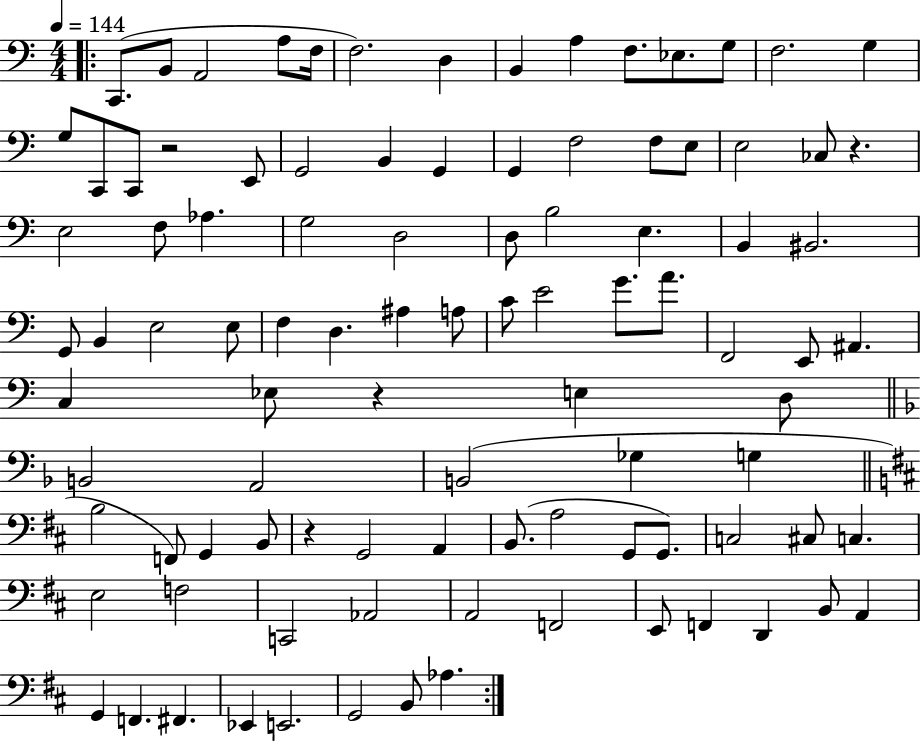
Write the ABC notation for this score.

X:1
T:
M:4/4
L:1/8
Q:1/4=144
K:C clef=bass
|: (C,,3/2 B,, A,,4 A, F,/2 | F,6) D,2 | B,,2 A,2 F,3/2 _E,3/2 G, | F,6 G,2 |
G, C,, C,, z4 E,, | G,,4 B,,2 G,,2 | G,,2 F,4 F, E, | E,4 _C, z3 |
E,4 F, _A,3 | G,4 D,4 | D, B,4 E,3 | B,,2 ^B,,6 |
G,, B,,2 E,4 E, | F,2 D,3 ^A,2 =A, | C E4 G3/2 A3/2 | F,,4 E,, ^A,,3 |
C,2 _E, z2 =E,2 D, ||
K:F clef=bass
=B,,4 A,,4 | (=B,,4 _G,2 =G,2 ||
K:Bm clef=bass
B,4 =F,,) G,,2 B,, | z2 G,,4 A,,2 | (B,,3/2 A,4 G,, G,,3/2) | =C,4 ^C, =C,3 |
E,4 =F,4 | =C,,4 _A,,4 | A,,4 =F,,4 | E,, =F,,2 D,,2 B,, A,,2 |
G,,2 =F,,3 ^F,,3 | _E,,2 =E,,6 | G,,4 B,, _A,3 :|